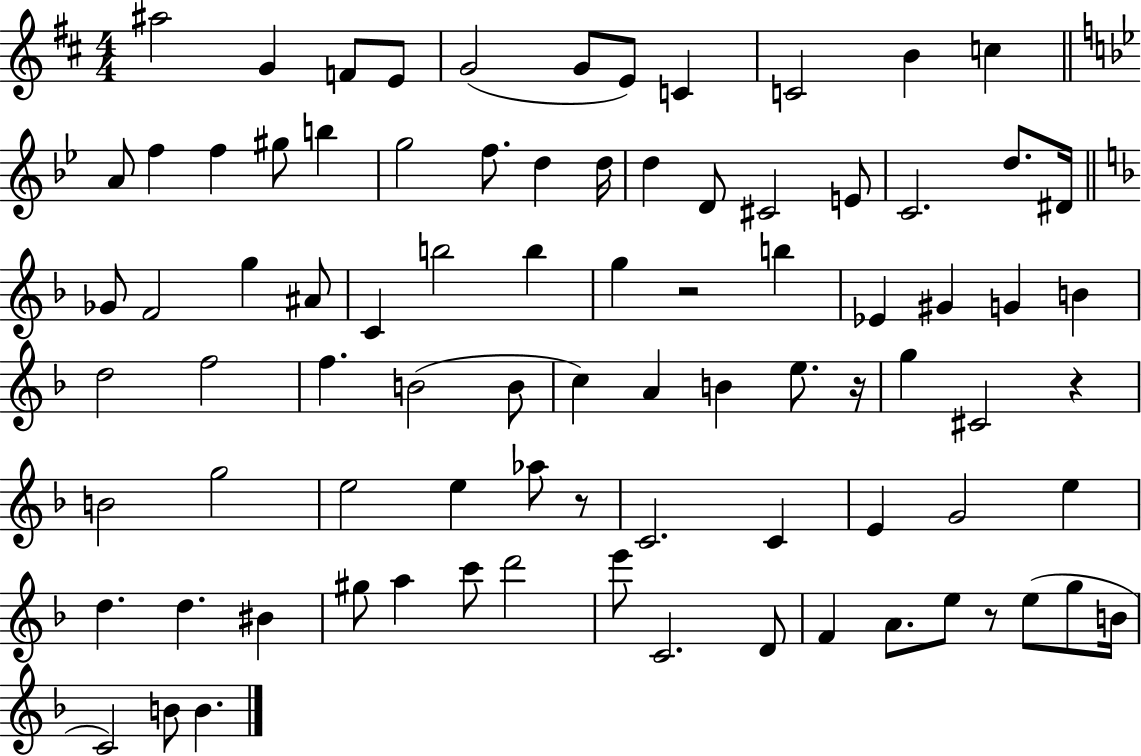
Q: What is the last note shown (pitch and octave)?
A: B4